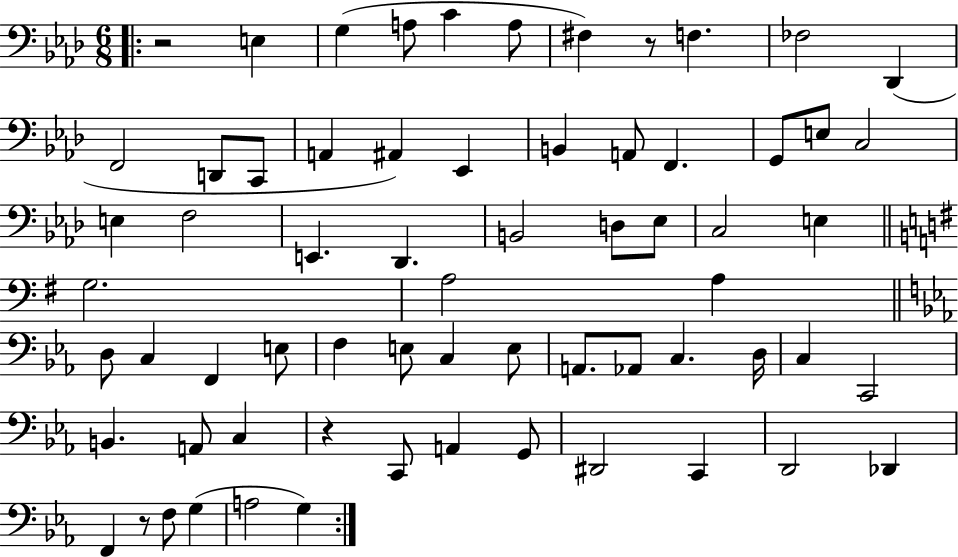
{
  \clef bass
  \numericTimeSignature
  \time 6/8
  \key aes \major
  \repeat volta 2 { \bar ".|:" r2 e4 | g4( a8 c'4 a8 | fis4) r8 f4. | fes2 des,4( | \break f,2 d,8 c,8 | a,4 ais,4) ees,4 | b,4 a,8 f,4. | g,8 e8 c2 | \break e4 f2 | e,4. des,4. | b,2 d8 ees8 | c2 e4 | \break \bar "||" \break \key e \minor g2. | a2 a4 | \bar "||" \break \key ees \major d8 c4 f,4 e8 | f4 e8 c4 e8 | a,8. aes,8 c4. d16 | c4 c,2 | \break b,4. a,8 c4 | r4 c,8 a,4 g,8 | dis,2 c,4 | d,2 des,4 | \break f,4 r8 f8 g4( | a2 g4) | }
}